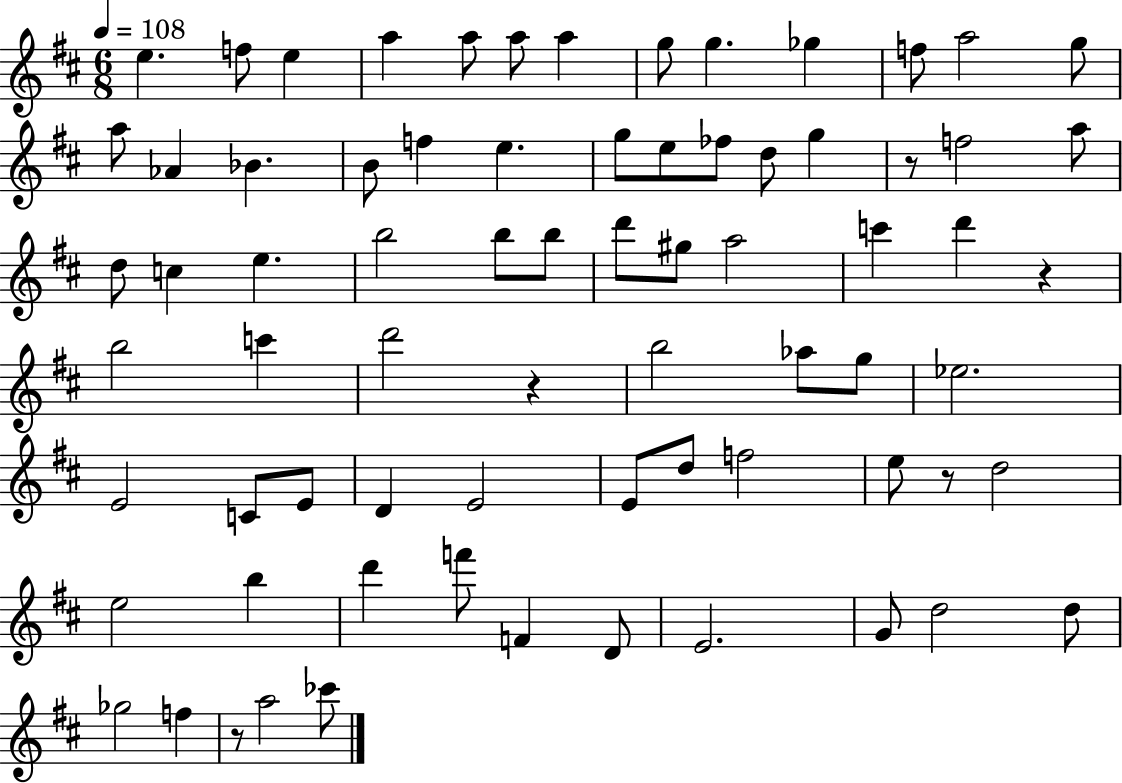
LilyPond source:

{
  \clef treble
  \numericTimeSignature
  \time 6/8
  \key d \major
  \tempo 4 = 108
  e''4. f''8 e''4 | a''4 a''8 a''8 a''4 | g''8 g''4. ges''4 | f''8 a''2 g''8 | \break a''8 aes'4 bes'4. | b'8 f''4 e''4. | g''8 e''8 fes''8 d''8 g''4 | r8 f''2 a''8 | \break d''8 c''4 e''4. | b''2 b''8 b''8 | d'''8 gis''8 a''2 | c'''4 d'''4 r4 | \break b''2 c'''4 | d'''2 r4 | b''2 aes''8 g''8 | ees''2. | \break e'2 c'8 e'8 | d'4 e'2 | e'8 d''8 f''2 | e''8 r8 d''2 | \break e''2 b''4 | d'''4 f'''8 f'4 d'8 | e'2. | g'8 d''2 d''8 | \break ges''2 f''4 | r8 a''2 ces'''8 | \bar "|."
}